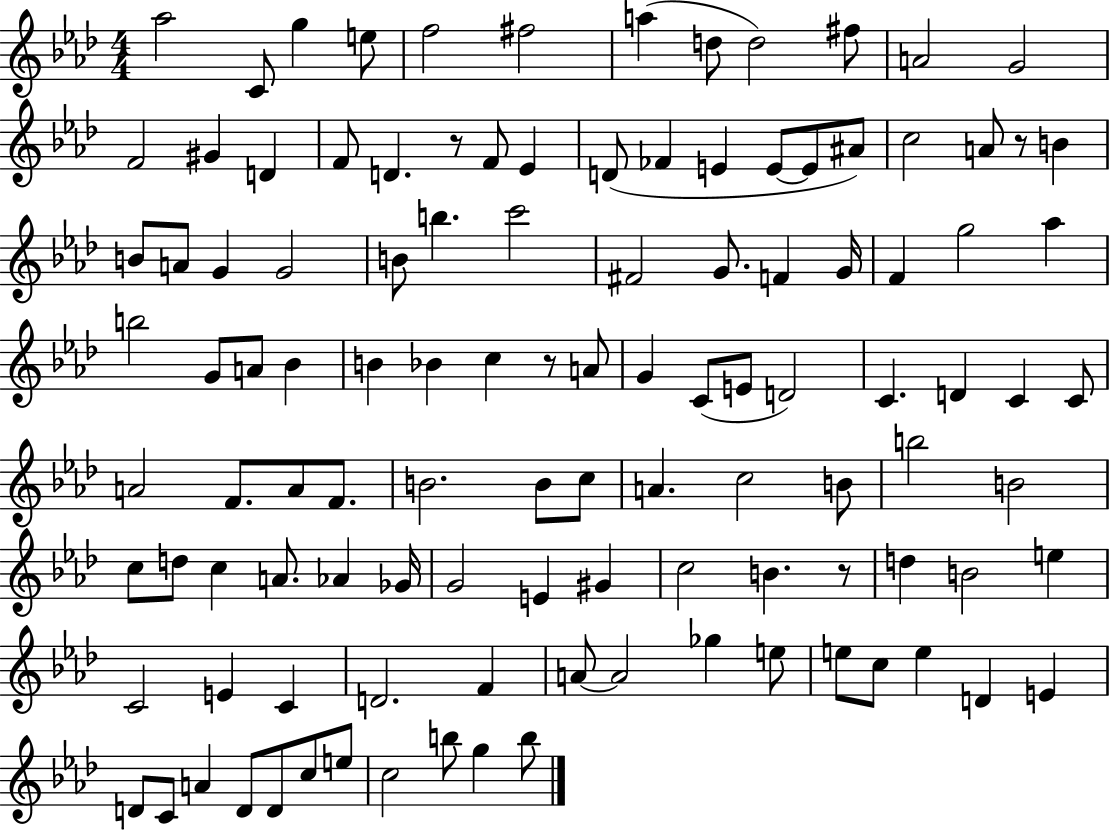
X:1
T:
M:4/4
L:1/8
K:Ab
a4 C g2 =e | f4 ^f4 | (=a2 =d =d4) ^f | =A4 G4 |
F4 ^G2 =D2 | F =D3 z F E2 | (=D _F2 =E2 =E- =E ^A) | c4 =A z =B2 |
=B =A G2 G4 | =B =b3 c'4 | ^F4 G3/2 =F2 G/2 | F2 g4 a2 |
=b4 G =A _B2 | =B2 _B2 c2 z =A | G2 (C =E =D4) | C3 =D2 C2 C |
=A4 F3/2 =A F3/2 | =B6 =B c | =A3 c4 =B | =b4 =B4 |
c =d c2 =A3/2 _A2 _G/2 | G4 =E2 ^G2 | c4 =B3 z | =d2 =B4 =e2 |
C4 =E2 C2 | =D6 F2 | =A- =A4 _g2 =e | =e c =e2 =D2 =E2 |
=D C =A2 =D =D c =e | c4 =b g2 =b |]